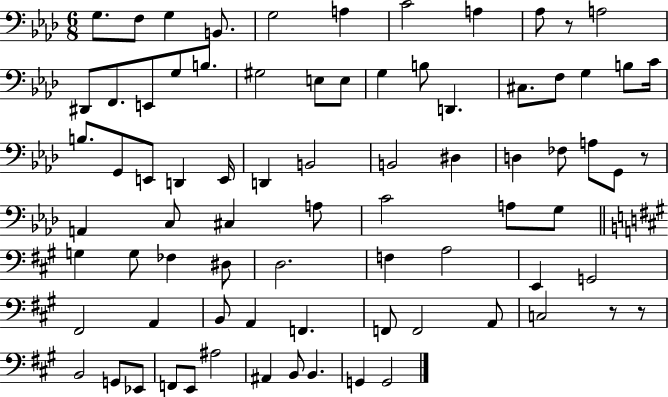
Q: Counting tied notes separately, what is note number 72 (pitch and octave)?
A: B2